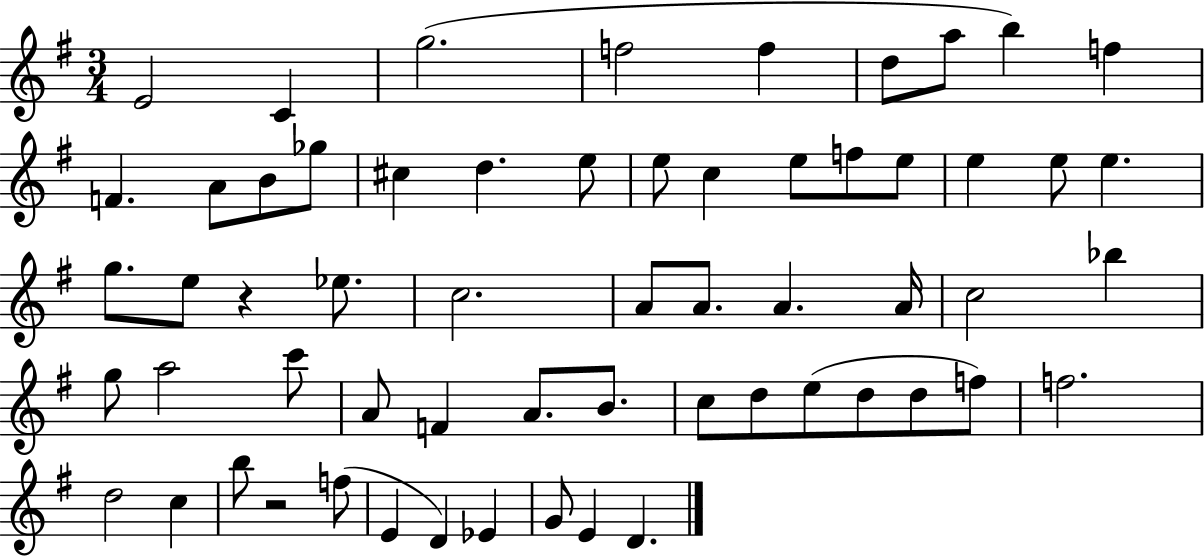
{
  \clef treble
  \numericTimeSignature
  \time 3/4
  \key g \major
  e'2 c'4 | g''2.( | f''2 f''4 | d''8 a''8 b''4) f''4 | \break f'4. a'8 b'8 ges''8 | cis''4 d''4. e''8 | e''8 c''4 e''8 f''8 e''8 | e''4 e''8 e''4. | \break g''8. e''8 r4 ees''8. | c''2. | a'8 a'8. a'4. a'16 | c''2 bes''4 | \break g''8 a''2 c'''8 | a'8 f'4 a'8. b'8. | c''8 d''8 e''8( d''8 d''8 f''8) | f''2. | \break d''2 c''4 | b''8 r2 f''8( | e'4 d'4) ees'4 | g'8 e'4 d'4. | \break \bar "|."
}